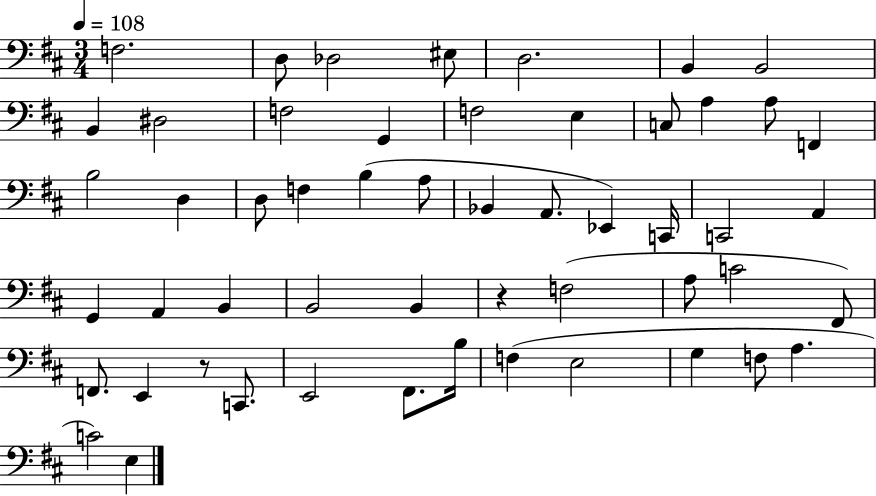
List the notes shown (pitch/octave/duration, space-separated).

F3/h. D3/e Db3/h E#3/e D3/h. B2/q B2/h B2/q D#3/h F3/h G2/q F3/h E3/q C3/e A3/q A3/e F2/q B3/h D3/q D3/e F3/q B3/q A3/e Bb2/q A2/e. Eb2/q C2/s C2/h A2/q G2/q A2/q B2/q B2/h B2/q R/q F3/h A3/e C4/h F#2/e F2/e. E2/q R/e C2/e. E2/h F#2/e. B3/s F3/q E3/h G3/q F3/e A3/q. C4/h E3/q